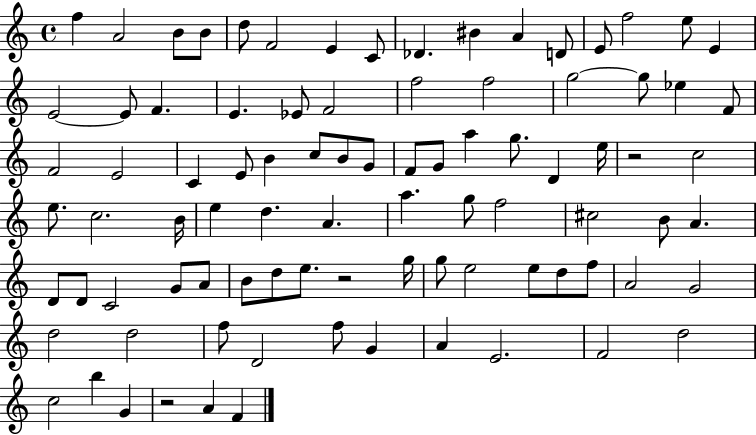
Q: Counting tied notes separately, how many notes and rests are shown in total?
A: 89